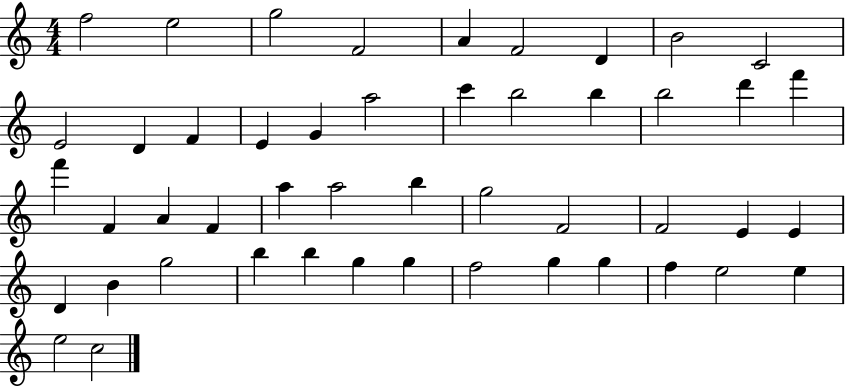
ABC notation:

X:1
T:
M:4/4
L:1/8
K:C
f4 e4 | g4 F4 | A2 F4 D2 | B4 C4 |
E4 D2 F2 | E2 G2 a4 | c'2 b4 b2 | b4 d'2 f'2 |
f'2 F2 A2 F2 | a2 a4 b2 | g4 F4 | F4 E2 E2 |
D2 B2 g4 | b2 b2 g2 g2 | f4 g2 g2 | f2 e4 e2 |
e4 c4 |]